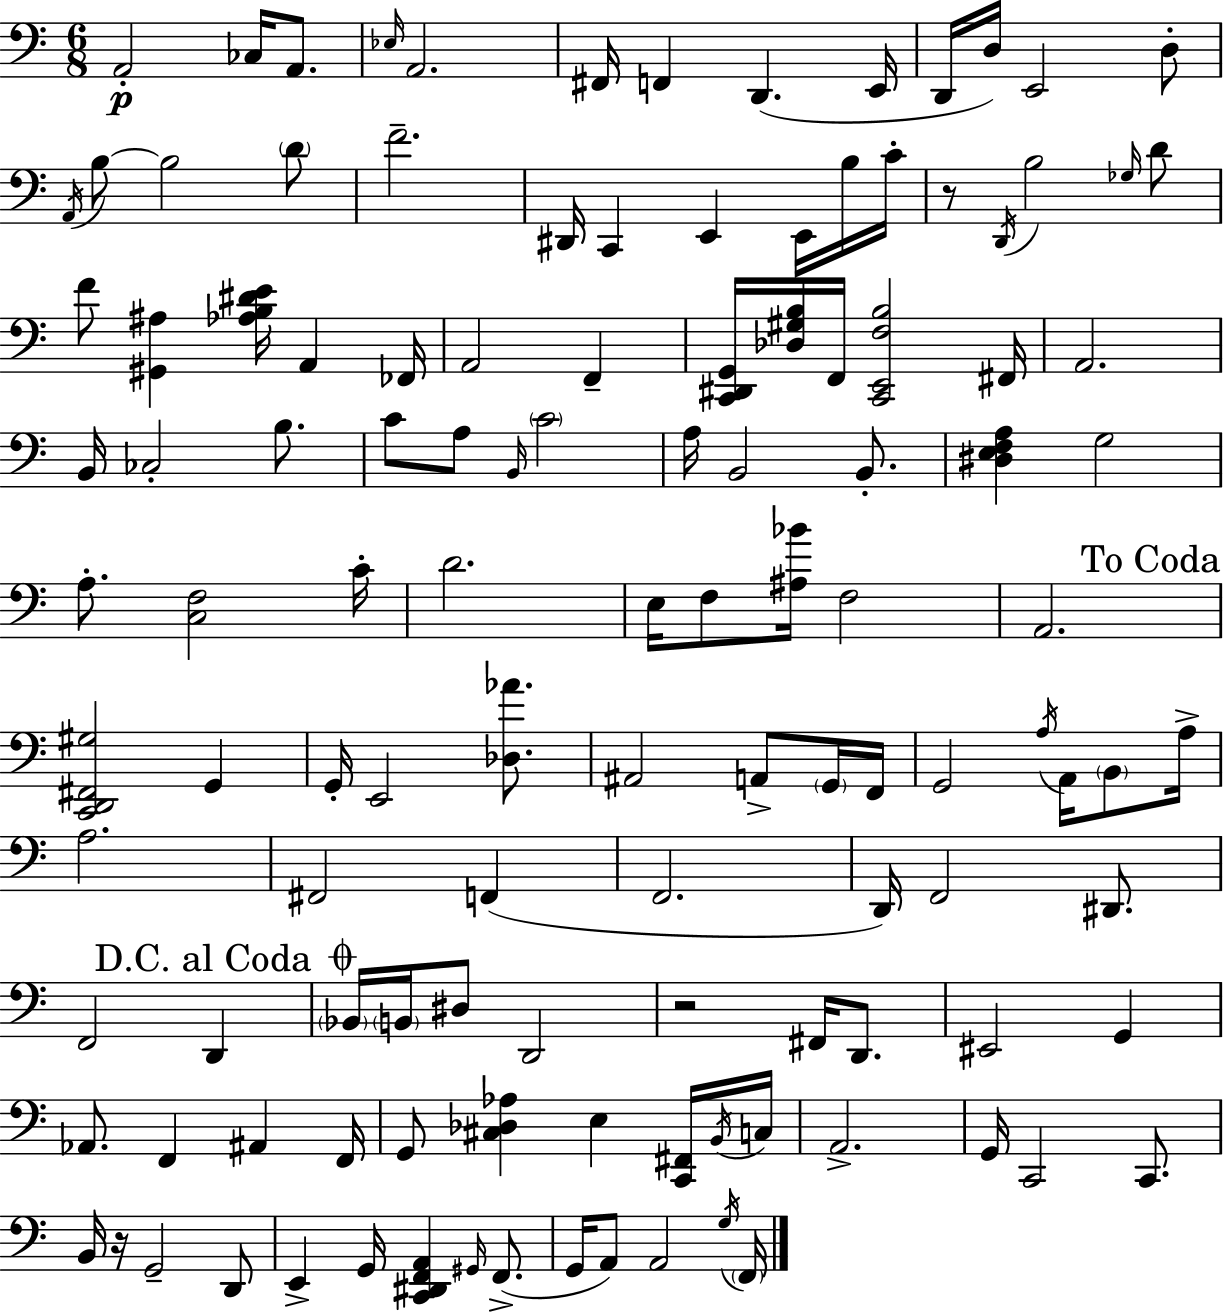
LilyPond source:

{
  \clef bass
  \numericTimeSignature
  \time 6/8
  \key c \major
  a,2-.\p ces16 a,8. | \grace { ees16 } a,2. | fis,16 f,4 d,4.( e,16 | d,16 d16) e,2 d8-. | \break \acciaccatura { a,16 } b8~ b2 \parenthesize d'8 | f'2.-- | dis,16 c,4 e,4 e,16 b16 c'16-. | r8 \acciaccatura { d,16 } b2 \grace { ges16 } d'8 | \break f'8 <gis, ais>4 <aes b dis' e'>16 a,4 fes,16 | a,2 f,4-- | <c, dis, g,>16 <des gis b>16 f,16 <c, e, f b>2 fis,16 | a,2. | \break b,16 ces2-. b8. | c'8 a8 \grace { b,16 } \parenthesize c'2 | a16 b,2 b,8.-. | <dis e f a>4 g2 | \break a8.-. <c f>2 c'16-. | d'2. | e16 f8 <ais bes'>16 f2 | a,2. | \break \once \override Score.RehearsalMark.break-visibility = #begin-of-line-invisible \once \override Score.RehearsalMark.self-alignment-X = #RIGHT \mark "To Coda" <c, d, fis, gis>2 g,4 | g,16-. e,2 <des aes'>8. | ais,2 a,8-> \parenthesize g,16 f,16 | g,2 \acciaccatura { a16 } a,16 \parenthesize b,8 a16-> | \break a2. | fis,2 f,4( | f,2. | d,16) f,2 dis,8. | \break f,2 d,4 | \once \override Score.RehearsalMark.break-visibility = #begin-of-line-invisible \once \override Score.RehearsalMark.self-alignment-X = #RIGHT \mark "D.C. al Coda" <>^\markup { \musicglyph "scripts.coda" } \parenthesize bes,16 \parenthesize b,16 dis8 d,2 | r2 fis,16 d,8. | eis,2 g,4 | \break aes,8. f,4 ais,4 f,16 | g,8 <cis des aes>4 e4 <c, fis,>16 \acciaccatura { b,16 } c16 | a,2.-> | g,16 c,2 c,8. | \break b,16 r16 g,2-- d,8 | e,4-> g,16 <c, dis, f, a,>4 \grace { gis,16 } f,8.->( | g,16 a,8) a,2 \acciaccatura { g16 } \parenthesize f,16 | \bar "|."
}